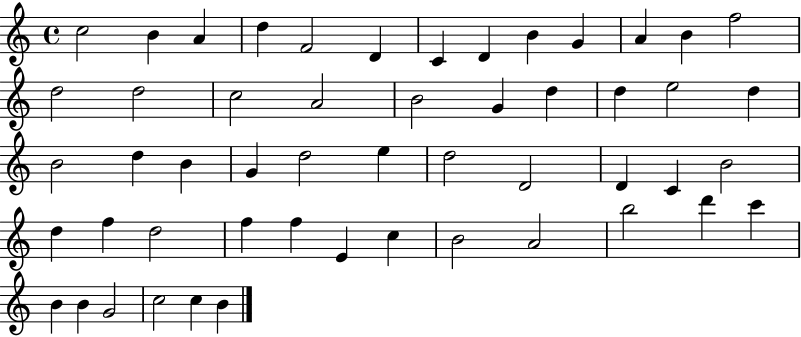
C5/h B4/q A4/q D5/q F4/h D4/q C4/q D4/q B4/q G4/q A4/q B4/q F5/h D5/h D5/h C5/h A4/h B4/h G4/q D5/q D5/q E5/h D5/q B4/h D5/q B4/q G4/q D5/h E5/q D5/h D4/h D4/q C4/q B4/h D5/q F5/q D5/h F5/q F5/q E4/q C5/q B4/h A4/h B5/h D6/q C6/q B4/q B4/q G4/h C5/h C5/q B4/q